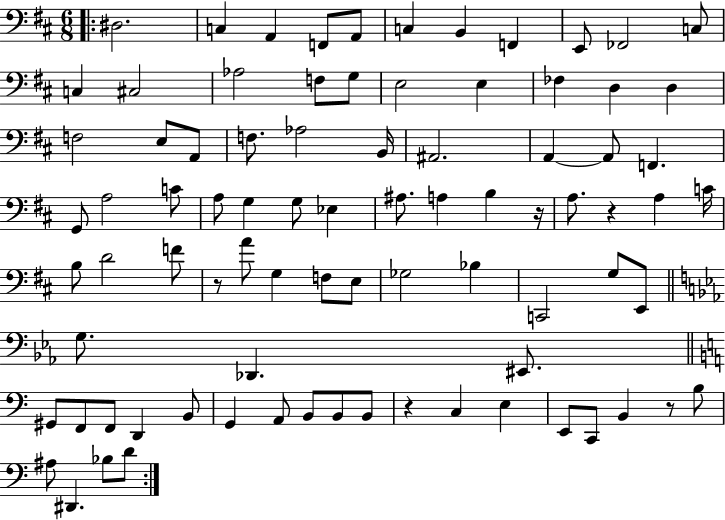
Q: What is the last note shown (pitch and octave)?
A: D4